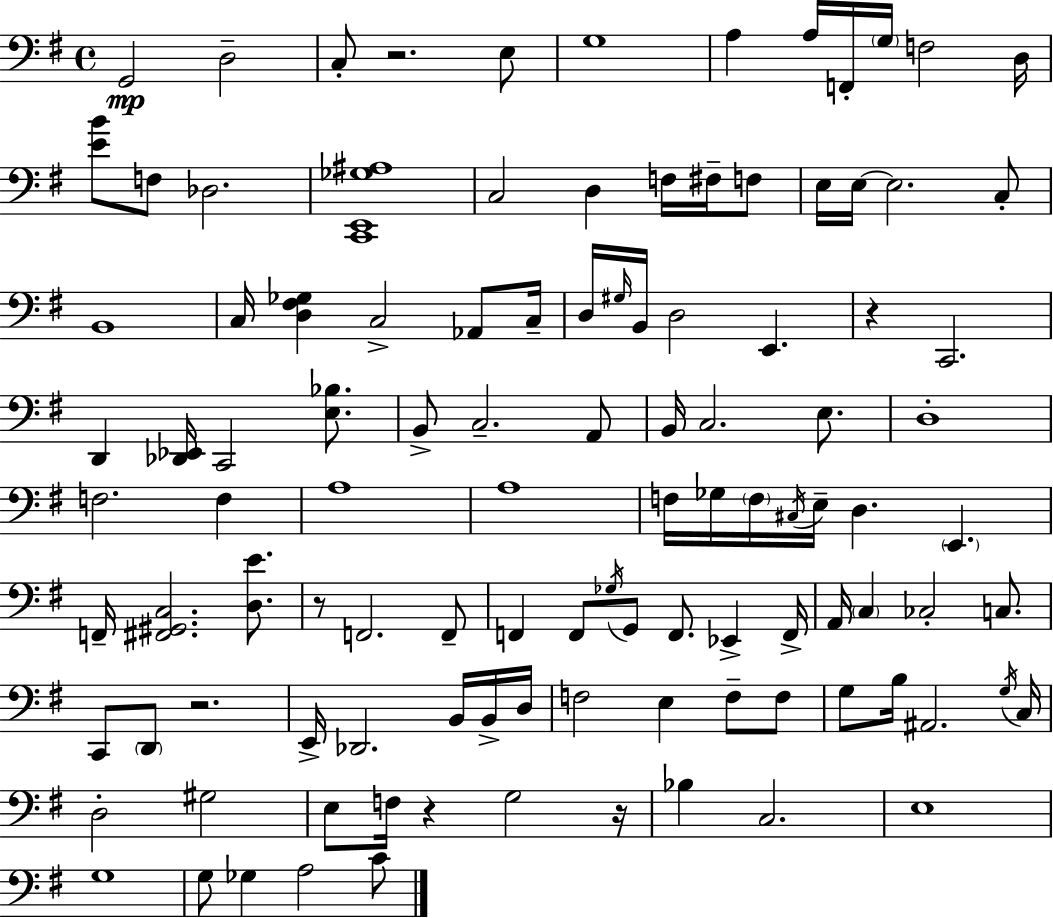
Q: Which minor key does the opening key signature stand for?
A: E minor